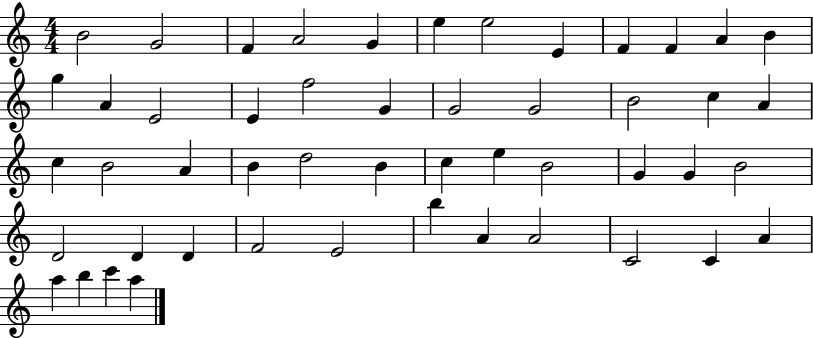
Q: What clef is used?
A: treble